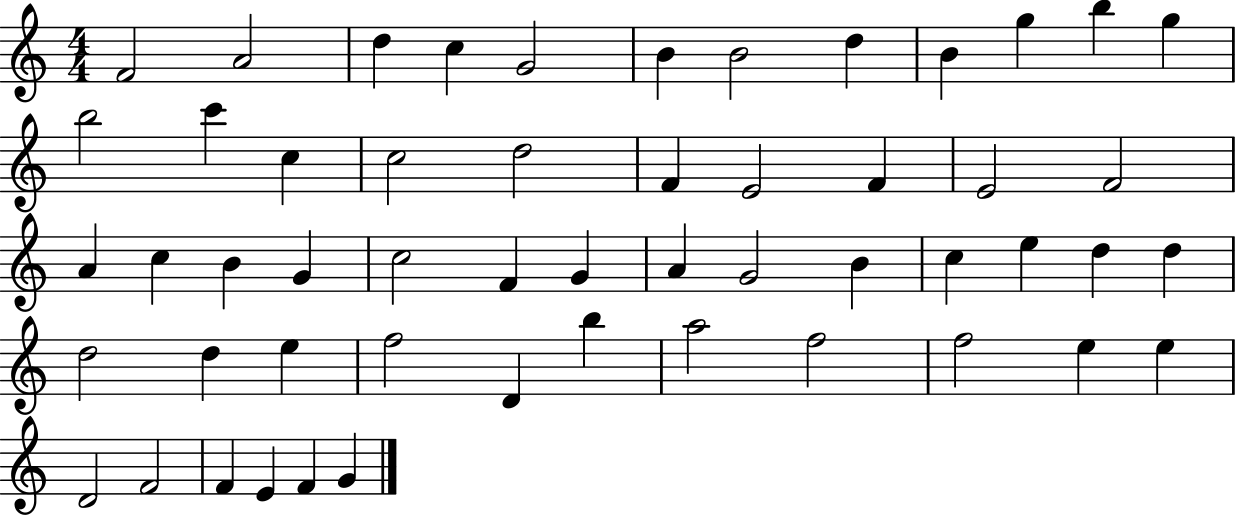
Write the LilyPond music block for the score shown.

{
  \clef treble
  \numericTimeSignature
  \time 4/4
  \key c \major
  f'2 a'2 | d''4 c''4 g'2 | b'4 b'2 d''4 | b'4 g''4 b''4 g''4 | \break b''2 c'''4 c''4 | c''2 d''2 | f'4 e'2 f'4 | e'2 f'2 | \break a'4 c''4 b'4 g'4 | c''2 f'4 g'4 | a'4 g'2 b'4 | c''4 e''4 d''4 d''4 | \break d''2 d''4 e''4 | f''2 d'4 b''4 | a''2 f''2 | f''2 e''4 e''4 | \break d'2 f'2 | f'4 e'4 f'4 g'4 | \bar "|."
}